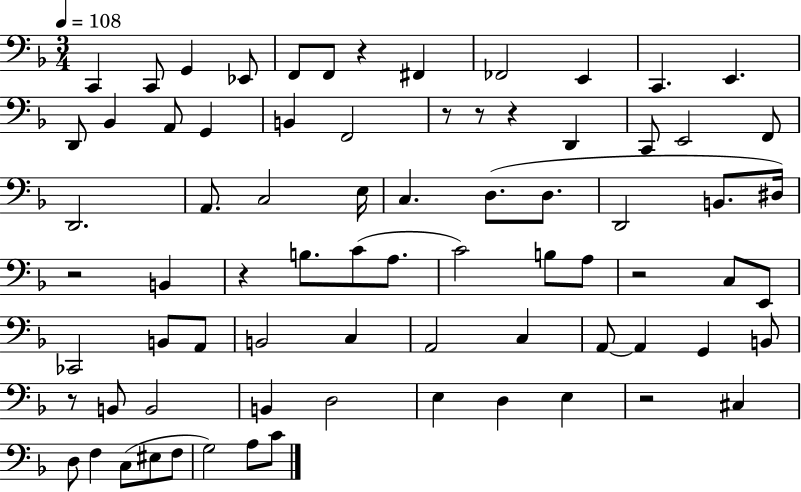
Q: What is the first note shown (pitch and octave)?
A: C2